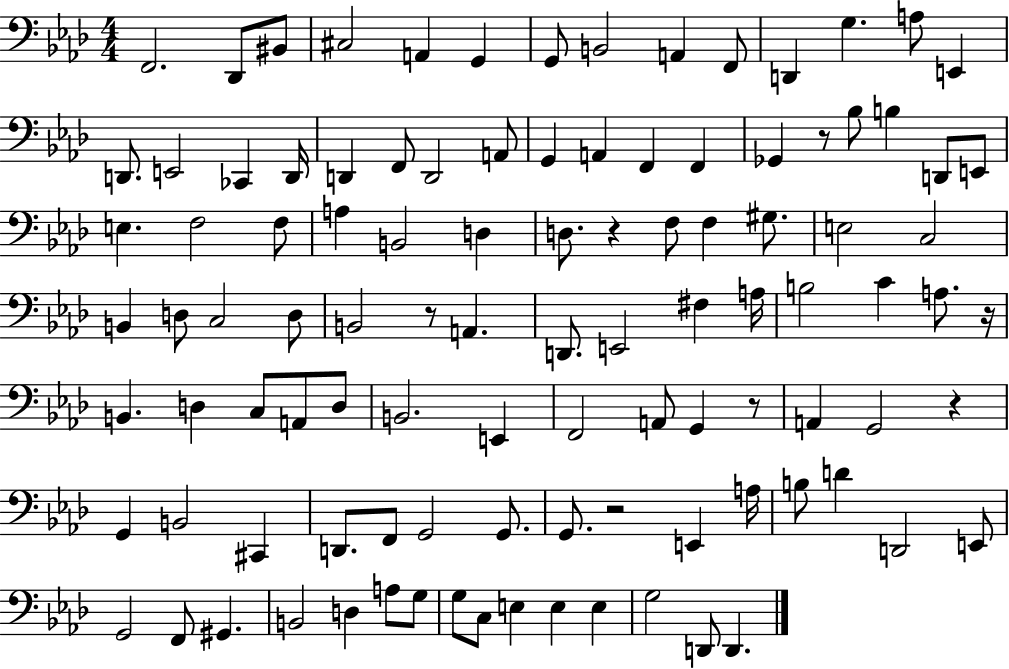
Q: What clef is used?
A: bass